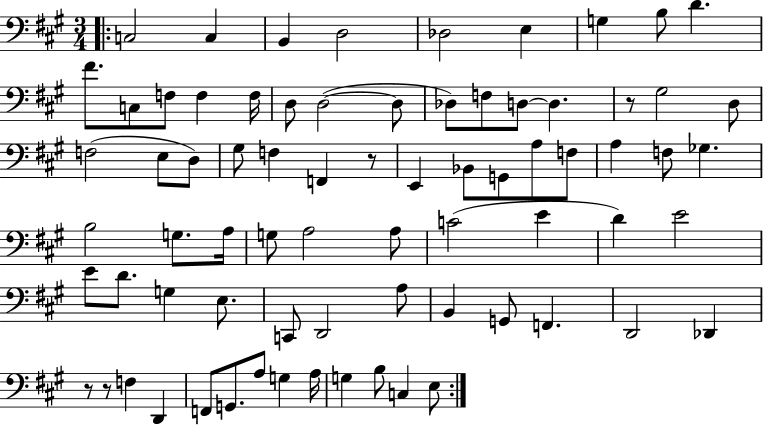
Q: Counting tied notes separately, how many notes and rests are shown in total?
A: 74